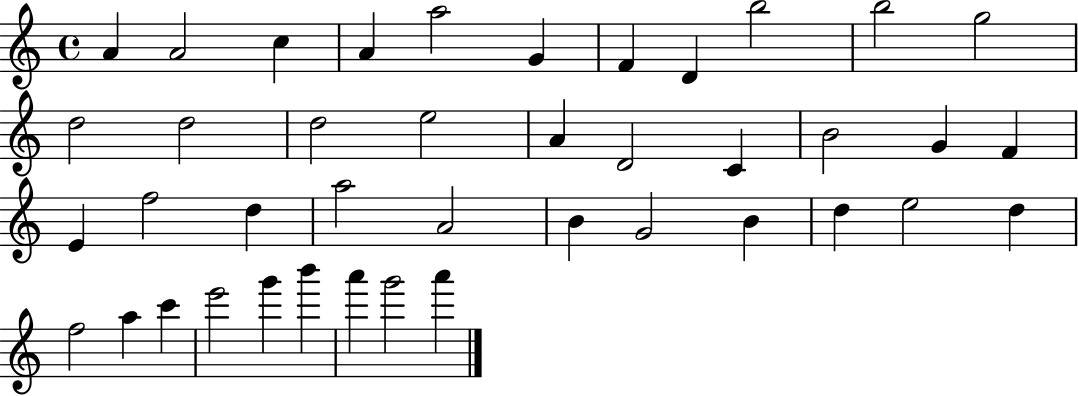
X:1
T:
M:C
L:1/8
K:C
A2 A4 c2 | A2 a4 G2 | F2 D2 b4 | b4 g4 |
d4 d4 | d4 e4 | A2 D4 C2 | B4 G2 F2 |
E2 f4 d2 | a4 A4 | B2 G4 B2 | d2 e4 d2 |
f4 a2 c'2 | e'4 g'2 b'2 | a'2 g'4 a'2 |]